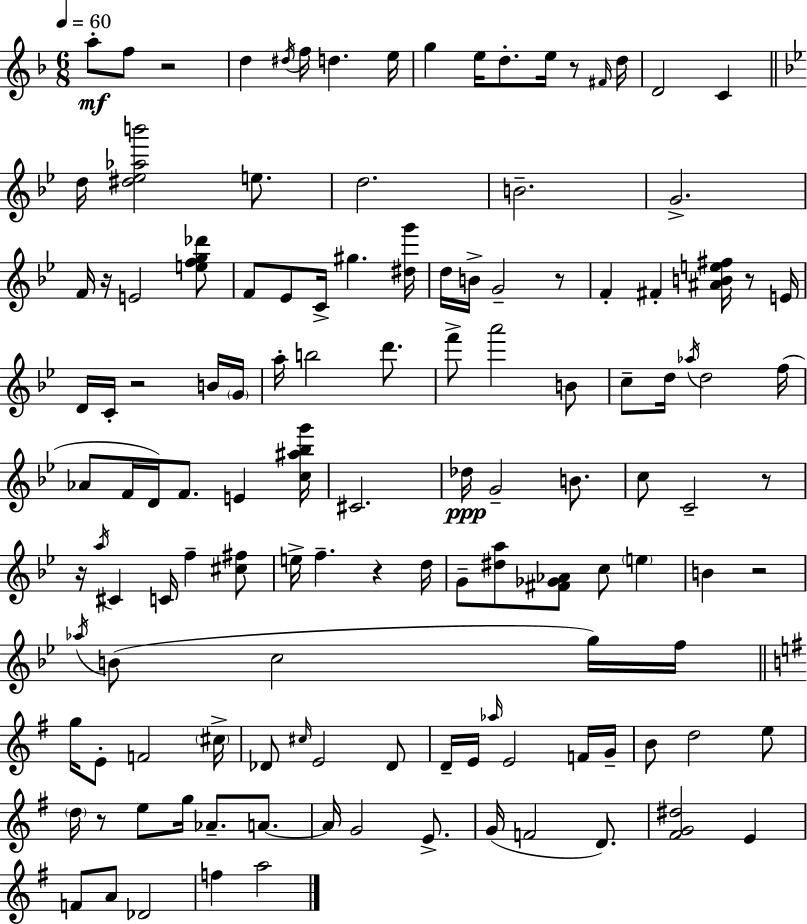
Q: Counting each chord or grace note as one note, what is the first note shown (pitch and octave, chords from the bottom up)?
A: A5